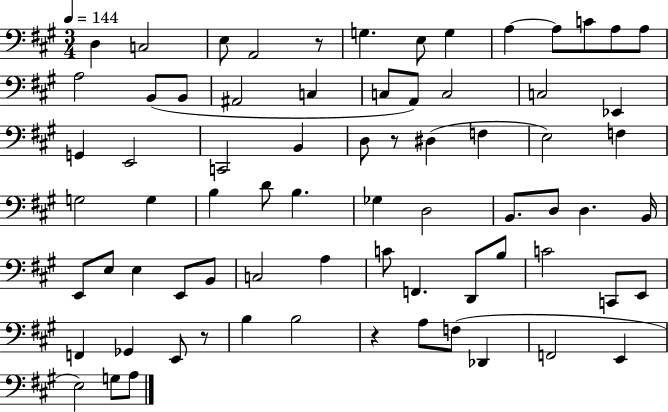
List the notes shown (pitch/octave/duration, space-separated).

D3/q C3/h E3/e A2/h R/e G3/q. E3/e G3/q A3/q A3/e C4/e A3/e A3/e A3/h B2/e B2/e A#2/h C3/q C3/e A2/e C3/h C3/h Eb2/q G2/q E2/h C2/h B2/q D3/e R/e D#3/q F3/q E3/h F3/q G3/h G3/q B3/q D4/e B3/q. Gb3/q D3/h B2/e. D3/e D3/q. B2/s E2/e E3/e E3/q E2/e B2/e C3/h A3/q C4/e F2/q. D2/e B3/e C4/h C2/e E2/e F2/q Gb2/q E2/e R/e B3/q B3/h R/q A3/e F3/e Db2/q F2/h E2/q E3/h G3/e A3/e